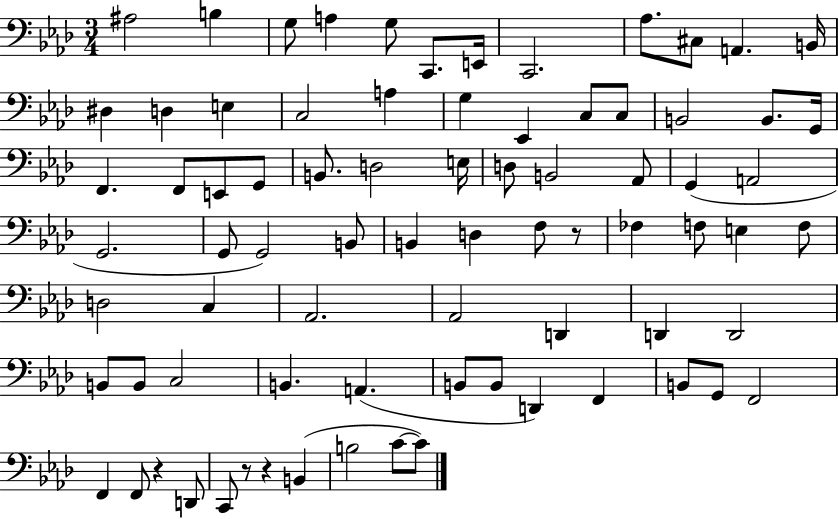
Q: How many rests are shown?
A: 4